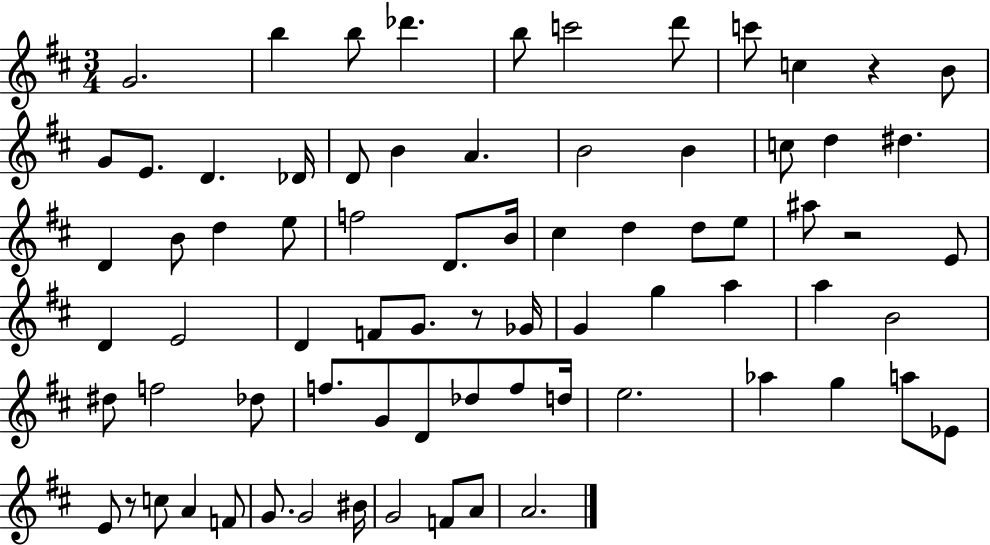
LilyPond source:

{
  \clef treble
  \numericTimeSignature
  \time 3/4
  \key d \major
  g'2. | b''4 b''8 des'''4. | b''8 c'''2 d'''8 | c'''8 c''4 r4 b'8 | \break g'8 e'8. d'4. des'16 | d'8 b'4 a'4. | b'2 b'4 | c''8 d''4 dis''4. | \break d'4 b'8 d''4 e''8 | f''2 d'8. b'16 | cis''4 d''4 d''8 e''8 | ais''8 r2 e'8 | \break d'4 e'2 | d'4 f'8 g'8. r8 ges'16 | g'4 g''4 a''4 | a''4 b'2 | \break dis''8 f''2 des''8 | f''8. g'8 d'8 des''8 f''8 d''16 | e''2. | aes''4 g''4 a''8 ees'8 | \break e'8 r8 c''8 a'4 f'8 | g'8. g'2 bis'16 | g'2 f'8 a'8 | a'2. | \break \bar "|."
}